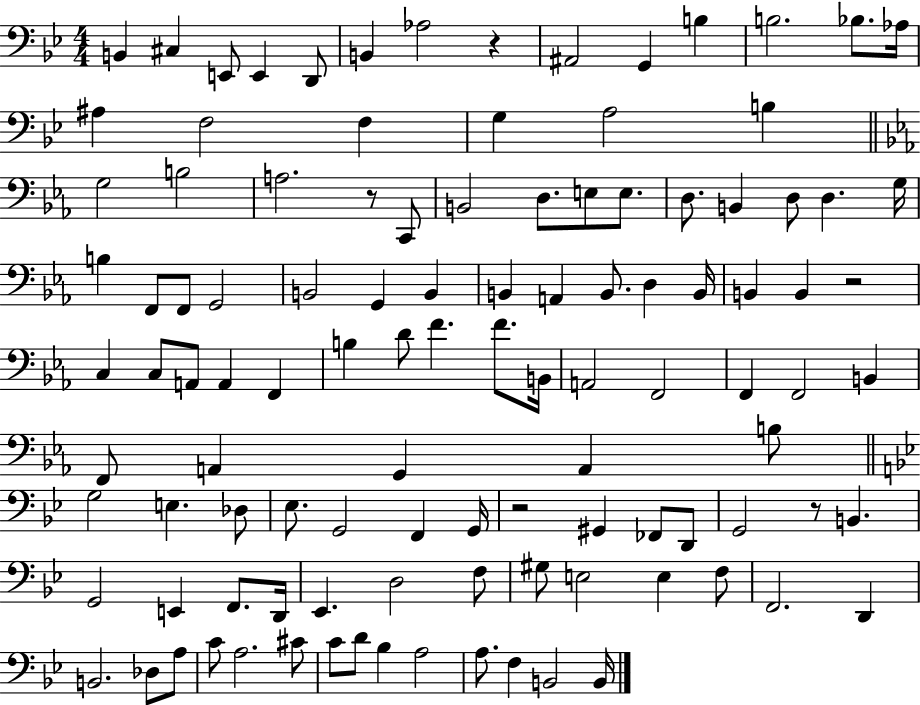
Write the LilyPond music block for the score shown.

{
  \clef bass
  \numericTimeSignature
  \time 4/4
  \key bes \major
  b,4 cis4 e,8 e,4 d,8 | b,4 aes2 r4 | ais,2 g,4 b4 | b2. bes8. aes16 | \break ais4 f2 f4 | g4 a2 b4 | \bar "||" \break \key ees \major g2 b2 | a2. r8 c,8 | b,2 d8. e8 e8. | d8. b,4 d8 d4. g16 | \break b4 f,8 f,8 g,2 | b,2 g,4 b,4 | b,4 a,4 b,8. d4 b,16 | b,4 b,4 r2 | \break c4 c8 a,8 a,4 f,4 | b4 d'8 f'4. f'8. b,16 | a,2 f,2 | f,4 f,2 b,4 | \break f,8 a,4 g,4 a,4 b8 | \bar "||" \break \key bes \major g2 e4. des8 | ees8. g,2 f,4 g,16 | r2 gis,4 fes,8 d,8 | g,2 r8 b,4. | \break g,2 e,4 f,8. d,16 | ees,4. d2 f8 | gis8 e2 e4 f8 | f,2. d,4 | \break b,2. des8 a8 | c'8 a2. cis'8 | c'8 d'8 bes4 a2 | a8. f4 b,2 b,16 | \break \bar "|."
}